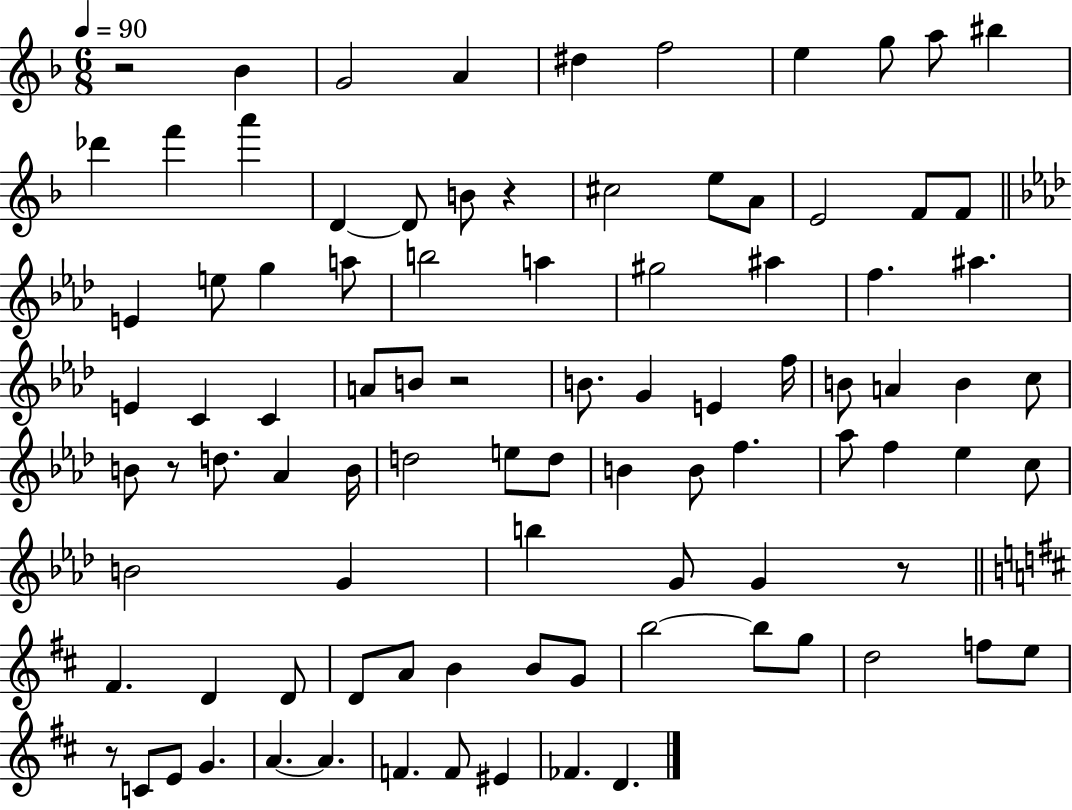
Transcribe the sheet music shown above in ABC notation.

X:1
T:
M:6/8
L:1/8
Q:1/4=90
K:F
z4 B2 | G4 A2 | ^d2 f4 | e2 g a ^b2 |
_d'2 f'2 a'2 | D2- D =B z2 | ^c4 e A | E4 F F ||
K:Fm
=E2 =e g2 =a | =b4 =a2 | ^g4 ^a2 | f3 ^a3 |
=E2 C2 C2 | =A =B z4 | =B3/2 G2 =E2 f/2 | =B =A2 =B2 c |
=B z =d3/2 A2 =B/2 | =d4 =e =d | =B2 =B f3 | a f2 e2 c |
=B4 G2 | =b2 G G2 z ||
K:D
F3 D2 D | D A B2 B G | b4- b g | d4 =f e |
z =C E G3 | A3- A3 | =F3 =F ^E2 | _F3 D3 |]